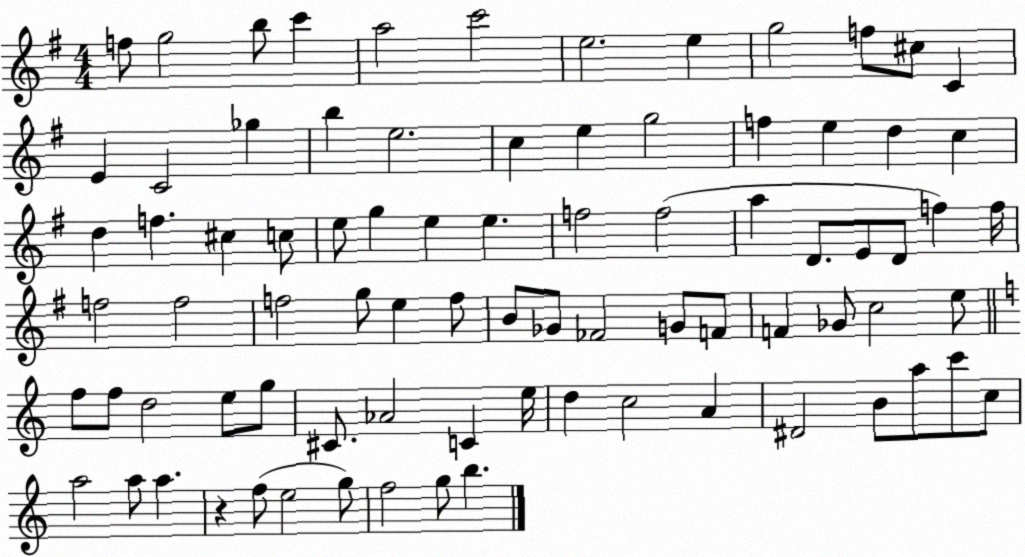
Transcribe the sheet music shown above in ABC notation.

X:1
T:
M:4/4
L:1/8
K:G
=f g4 b c'2 | a4 c'4 | e6 e2 | g4 =f ^c =C2 |
E2 C4 _g2 | b2 e6 | c2 e2 g4 | =f2 e2 d2 c2 |
d2 =f3 ^c2 =c | e g2 e2 e3 | =f4 (=f4 | a2 D3/2 E D =f2) =f/2 |
=f4 =f4 | =f4 g e2 =f | B _G _F4 =G =F | =F2 _G c4 e ||
K:C
f f d4 e g | ^C3/2 _A4 =C2 e/2 | d2 c4 A2 | ^D4 B a c' c |
a4 a a3 | z2 (f e4 g) | f4 g b3 |]